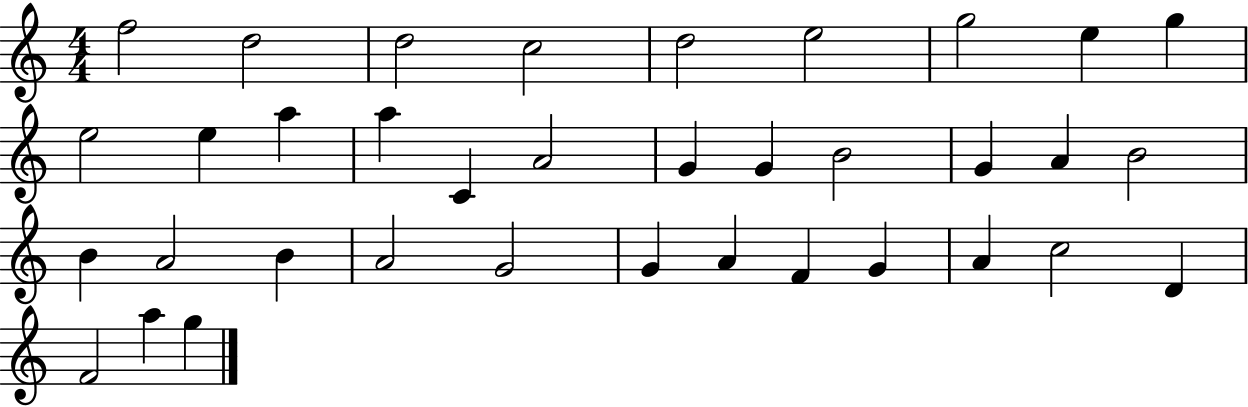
F5/h D5/h D5/h C5/h D5/h E5/h G5/h E5/q G5/q E5/h E5/q A5/q A5/q C4/q A4/h G4/q G4/q B4/h G4/q A4/q B4/h B4/q A4/h B4/q A4/h G4/h G4/q A4/q F4/q G4/q A4/q C5/h D4/q F4/h A5/q G5/q